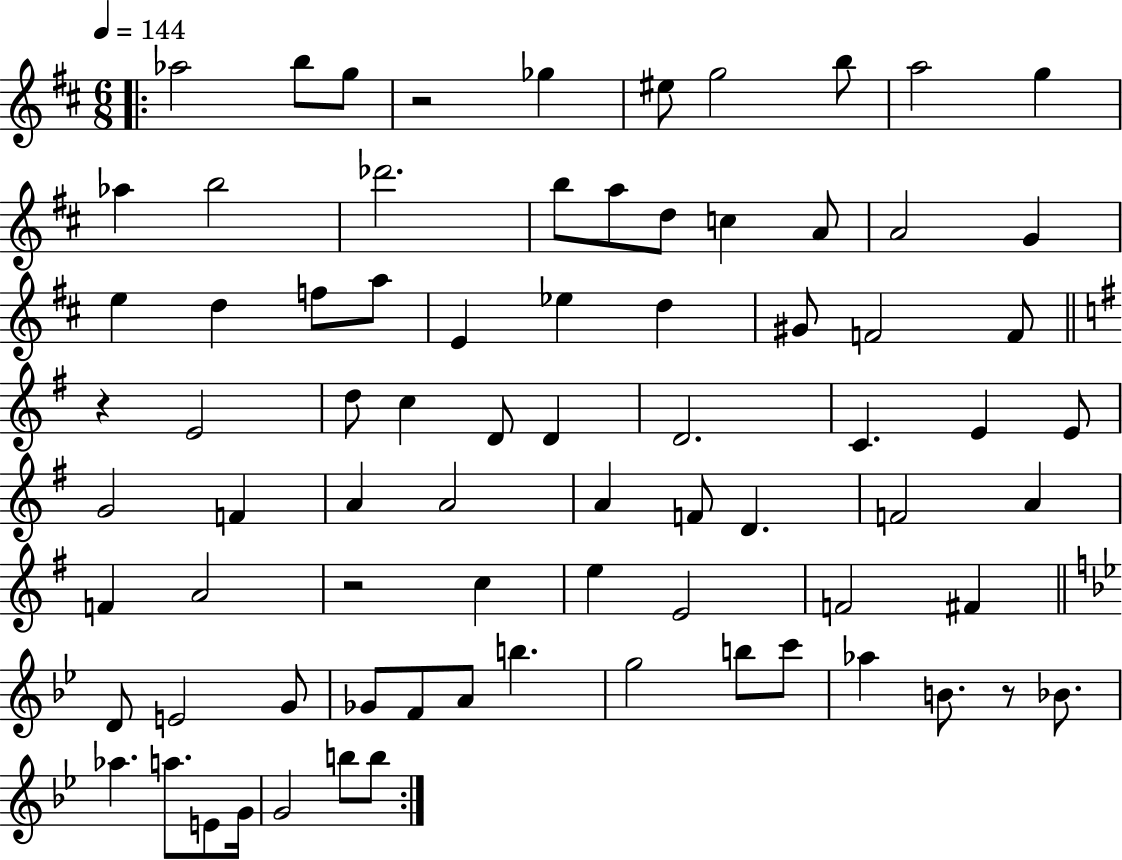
X:1
T:
M:6/8
L:1/8
Q:1/4=144
K:D
|: _a4 b g | z4 _g2 | ^e g4 b | a4 g2 |
_a2 b4 | _d'6 | b a d =c2 A | A4 G2 |
e2 d2 =f a | E2 _e2 d2 | ^G =F4 =F ||
K:G
z2 E4 | d c2 D D2 | D6 | C3 E2 E |
G4 =F2 | A2 A4 | A2 =F D3 | =F4 A2 |
=F2 A4 | z4 c2 | e2 E4 | =F4 ^F2 ||
K:Gm
D =E4 G | _G F A =b3 | g4 =b c' | _a2 =B3/2 z _B3/2 |
_a3 =a3/2 =E G/2 | G4 =b =b :|